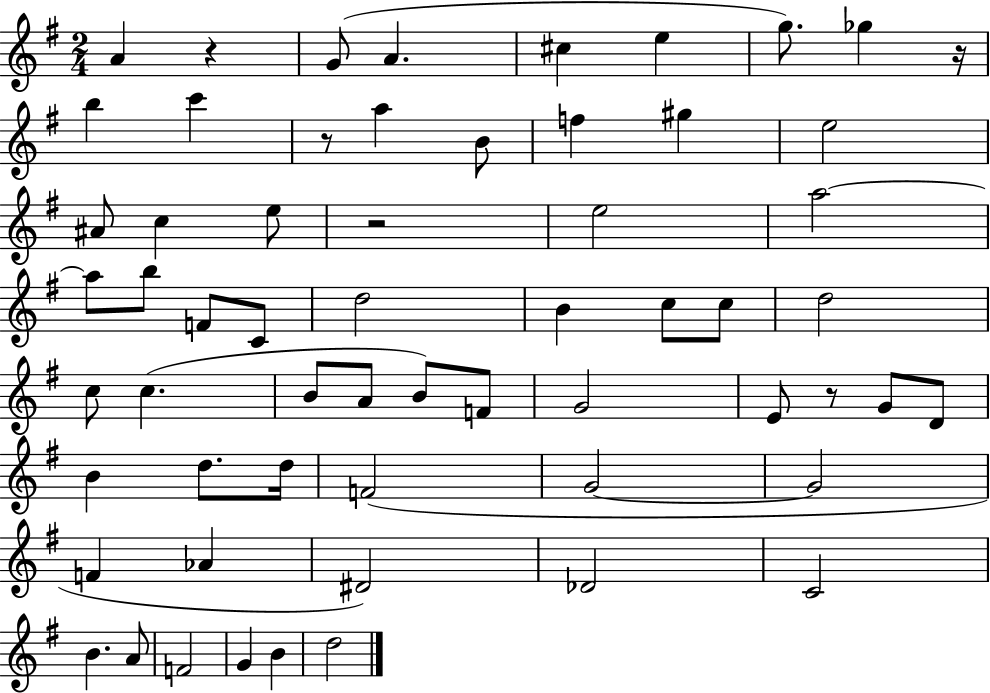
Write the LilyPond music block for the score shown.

{
  \clef treble
  \numericTimeSignature
  \time 2/4
  \key g \major
  a'4 r4 | g'8( a'4. | cis''4 e''4 | g''8.) ges''4 r16 | \break b''4 c'''4 | r8 a''4 b'8 | f''4 gis''4 | e''2 | \break ais'8 c''4 e''8 | r2 | e''2 | a''2~ | \break a''8 b''8 f'8 c'8 | d''2 | b'4 c''8 c''8 | d''2 | \break c''8 c''4.( | b'8 a'8 b'8) f'8 | g'2 | e'8 r8 g'8 d'8 | \break b'4 d''8. d''16 | f'2( | g'2~ | g'2 | \break f'4 aes'4 | dis'2) | des'2 | c'2 | \break b'4. a'8 | f'2 | g'4 b'4 | d''2 | \break \bar "|."
}